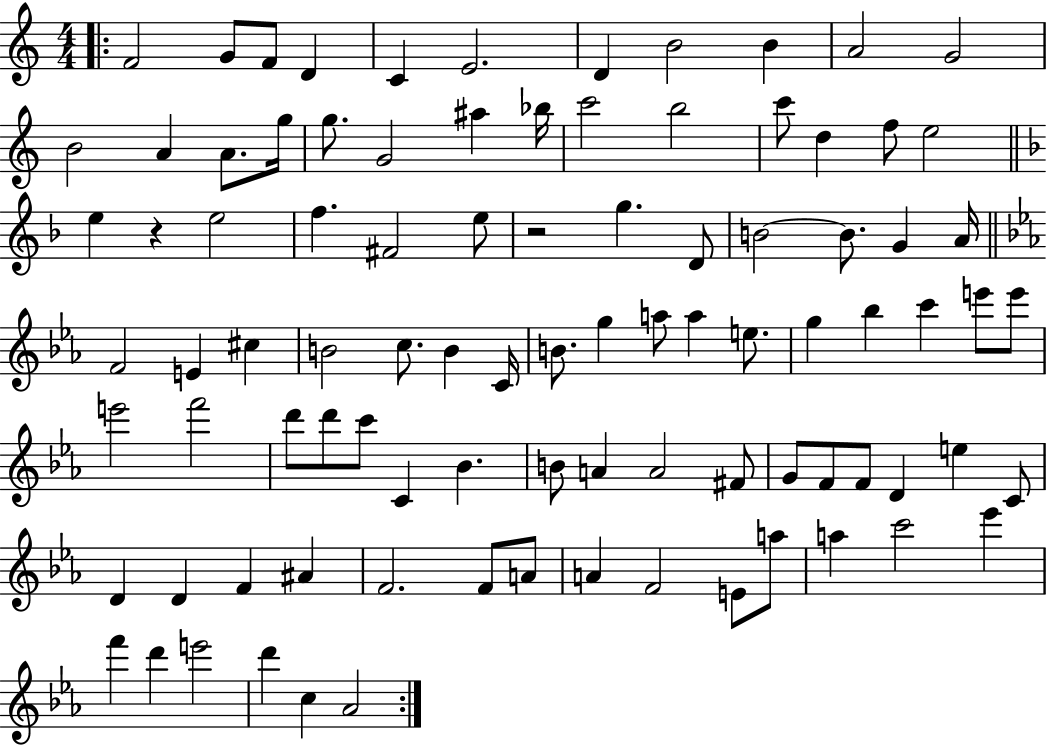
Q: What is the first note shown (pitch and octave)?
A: F4